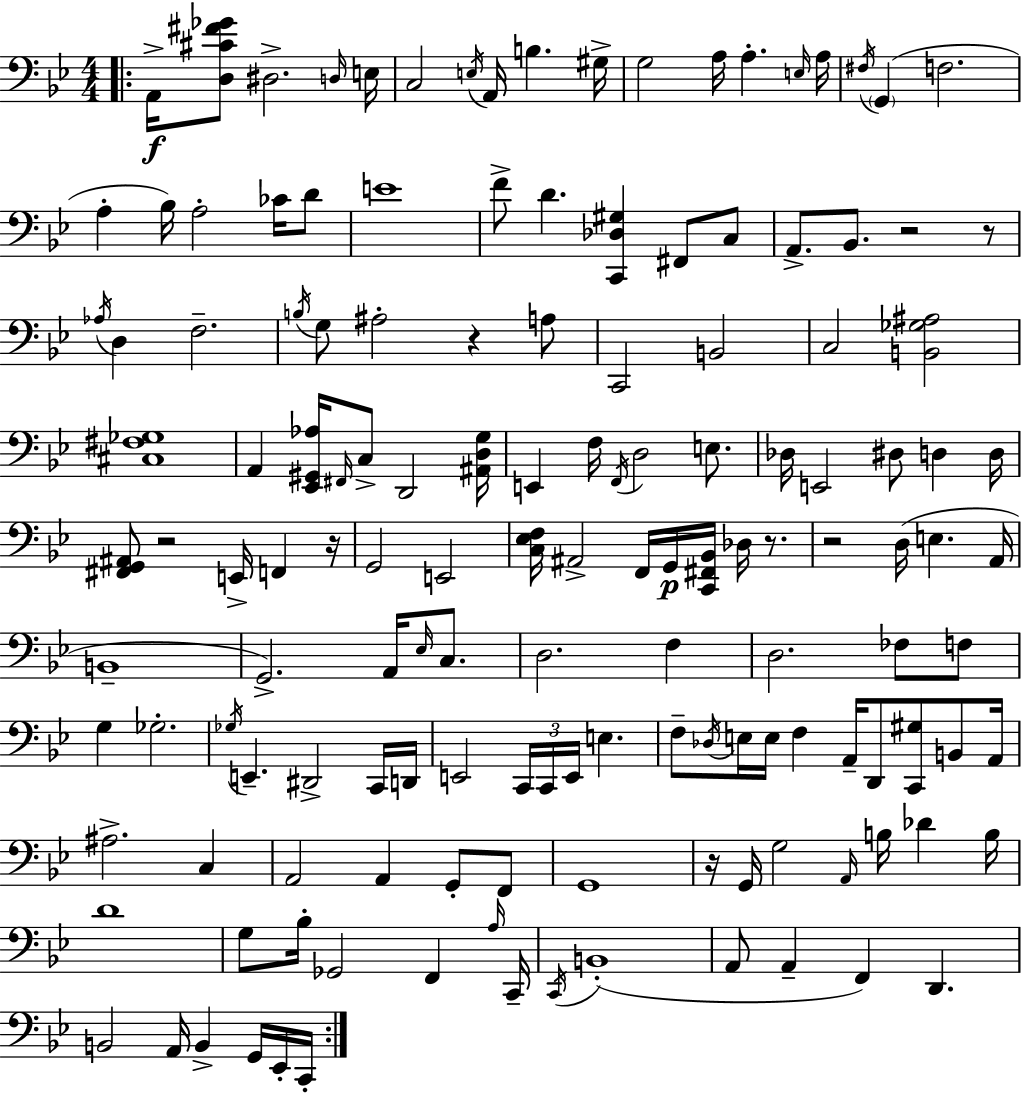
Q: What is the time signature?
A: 4/4